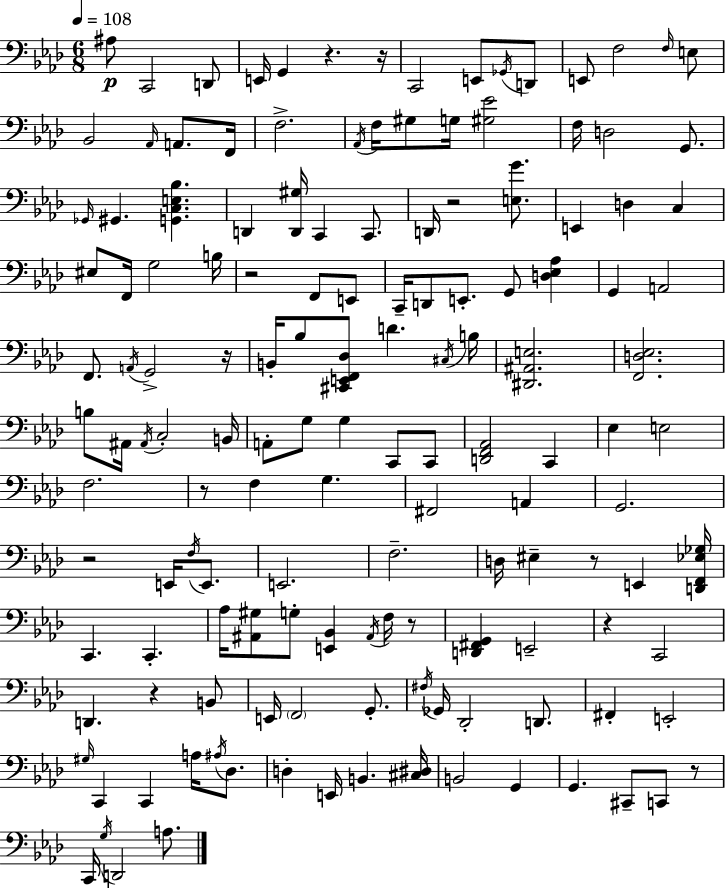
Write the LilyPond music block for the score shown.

{
  \clef bass
  \numericTimeSignature
  \time 6/8
  \key f \minor
  \tempo 4 = 108
  ais8\p c,2 d,8 | e,16 g,4 r4. r16 | c,2 e,8 \acciaccatura { ges,16 } d,8 | e,8 f2 \grace { f16 } e8 | \break bes,2 \grace { aes,16 } a,8. f,16 | f2.-> | \acciaccatura { aes,16 } f16 gis8 g16 <gis ees'>2 | f16 d2 g,8. | \break \grace { ges,16 } gis,4. <g, c e bes>4. | d,4 <d, gis>16 c,4 c,8. | d,16 r2 <e g'>8. | e,4 d4 c4 | \break eis8 f,16 g2 b16 | r2 f,8 e,8 | c,16-- d,8 e,8.-. g,8 <d ees aes>4 | g,4 a,2 | \break f,8. \acciaccatura { a,16 } g,2-> r16 | b,16-. bes8 <cis, e, f, des>8 d'4. \acciaccatura { cis16 } b16 | <dis, ais, e>2. | <f, d ees>2. | \break b8 ais,16 \acciaccatura { ais,16 } c2-. b,16 | a,8-. g8 g4 c,8 c,8 | <d, f, aes,>2 c,4 | ees4 e2 | \break f2. | r8 f4 g4. | fis,2 a,4 | g,2. | \break r2 e,16 \acciaccatura { f16 } e,8. | e,2. | f2.-- | d16 eis4-- r8 e,4 <d, f, ees ges>16 | \break c,4. c,4.-. | aes16 <ais, gis>8 g8-. <e, bes,>4 \acciaccatura { ais,16 } f16 r8 | <d, fis, g,>4 e,2-- | r4 c,2 | \break d,4. r4 b,8 | e,16 \parenthesize f,2 g,8.-. | \acciaccatura { fis16 } ges,16 des,2-. d,8. | fis,4-. e,2-. | \break \grace { gis16 } c,4 c,4 a16 \acciaccatura { ais16 } des8. | d4-. e,16 b,4. <cis dis>16 | b,2 g,4 | g,4. cis,8-- c,8 r8 | \break c,16 \acciaccatura { g16 } d,2 a8. | \bar "|."
}